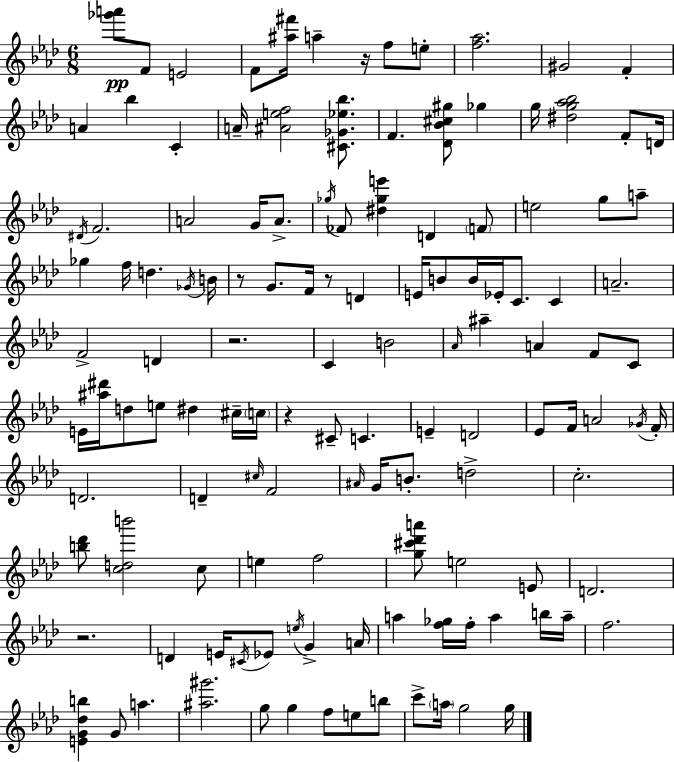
X:1
T:
M:6/8
L:1/8
K:Fm
!pp![_g'=a'] F =E4 | F [^a^f']/2 !tenuto!=a2 z/2 =f .=e | [fa]6 | ^G4 .F2 |
=A2 b2 .C2 | !tenuto!=A/2 [^A=ef]4 [^C_G_eb]3/2 | F3 [DB^c^g] _g2 | g/2 [^dgab]4 .F =D/2 |
{/^D/2} F6 | =A4 G/2 !accent!=A3/2 | {/_g/2} _F [^d_g=e']2 =D2 =F | =e4 g !tenuto!=a |
_g2 f/2 =d3 {/_G/2} =B/2 | z G3/2 F/2 z =D2 | =E/2 =B =B/2 ._E/2 C3/2 C2 | !tenuto!=A6 |
!accent!F4 =D2 | z6 | C2 =B4 | {A/2} !tenuto!^a2 =A2 F C |
=E/2 [^a^d']/2 =d =e ^d2 !tenuto!^c/2 =c/2 | z2 !tenuto!^C =C3 | !tenuto!=E2 =D4 | E F/2 =A4 {/_G/2} .F/2 |
=D6 | !tenuto!=D2 {^c/2} F4 | {^A/2} G/2 .=B3/2 !accent!=d4 | .c6 |
[=bd'] [c=d=b']4 c | =e2 f4 | [g^c'd'=a'] =e4 =E | =D6 |
z6 | =D2 =E/2 {/^C/2} _E {/=e/2} !accent!G2 =A/2 | =a2 [f_g]/2 .f/2 =a2 =b/2 !tenuto!=a/2 | f6 |
[=EGd=b]2 G =a3 | [^a^g']6 | g g2 f =e =b | !accent!c' =a/2 g4 g/2 |]